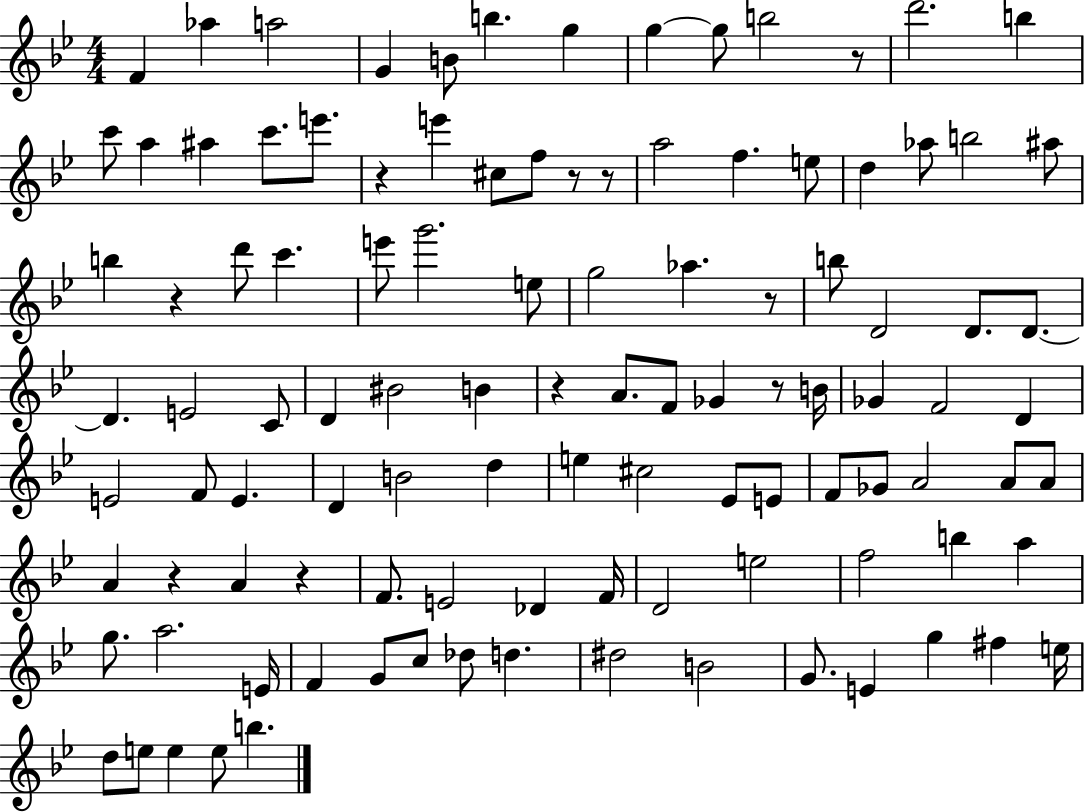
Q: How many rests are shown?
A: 10